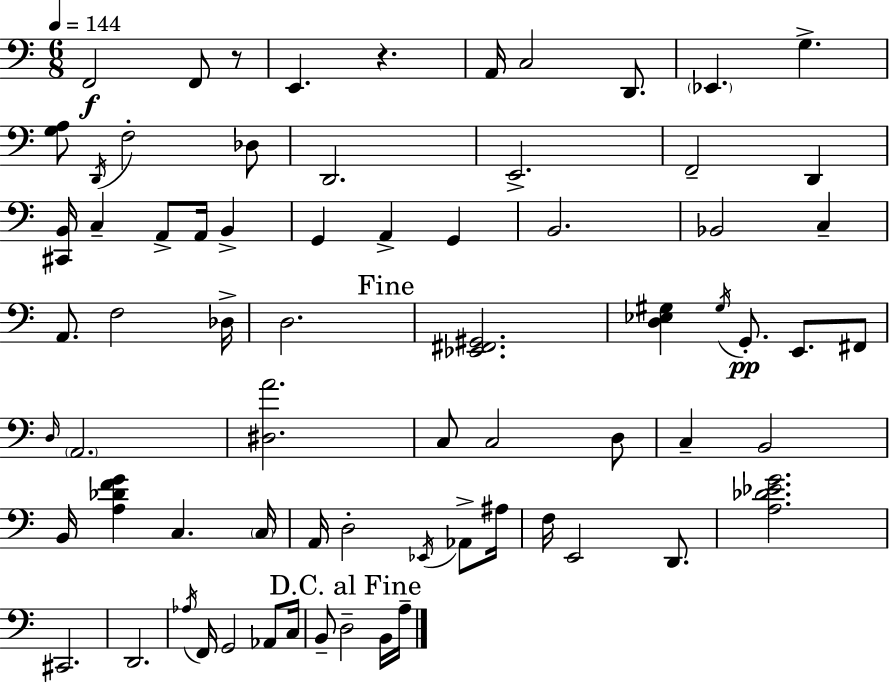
{
  \clef bass
  \numericTimeSignature
  \time 6/8
  \key c \major
  \tempo 4 = 144
  f,2\f f,8 r8 | e,4. r4. | a,16 c2 d,8. | \parenthesize ees,4. g4.-> | \break <g a>8 \acciaccatura { d,16 } f2-. des8 | d,2. | e,2.-> | f,2-- d,4 | \break <cis, b,>16 c4-- a,8-> a,16 b,4-> | g,4 a,4-> g,4 | b,2. | bes,2 c4-- | \break a,8. f2 des16-> | d2. | \once \override Score.RehearsalMark.break-visibility = #begin-of-line-invisible \once \override Score.RehearsalMark.self-alignment-X = #RIGHT \mark "Fine" <ees, fis, gis,>2. | <d ees gis>4 \acciaccatura { gis16 }\pp g,8.-. e,8. fis,8 | \break \grace { d16 } \parenthesize a,2. | <dis a'>2. | c8 c2 d8 | c4-- b,2 | \break b,16 <a des' f' g'>4 c4. \parenthesize c16 | a,16 d2-. \acciaccatura { ees,16 } aes,8-> ais16 | f16 e,2 d,8. | <a des' ees' g'>2. | \break cis,2. | d,2. | \acciaccatura { aes16 } f,16 g,2 aes,8 c16 | b,8-- d2-- b,16 a16-- | \break \once \override Score.RehearsalMark.break-visibility = #begin-of-line-invisible \once \override Score.RehearsalMark.self-alignment-X = #RIGHT \mark "D.C. al Fine" \bar "|."
}